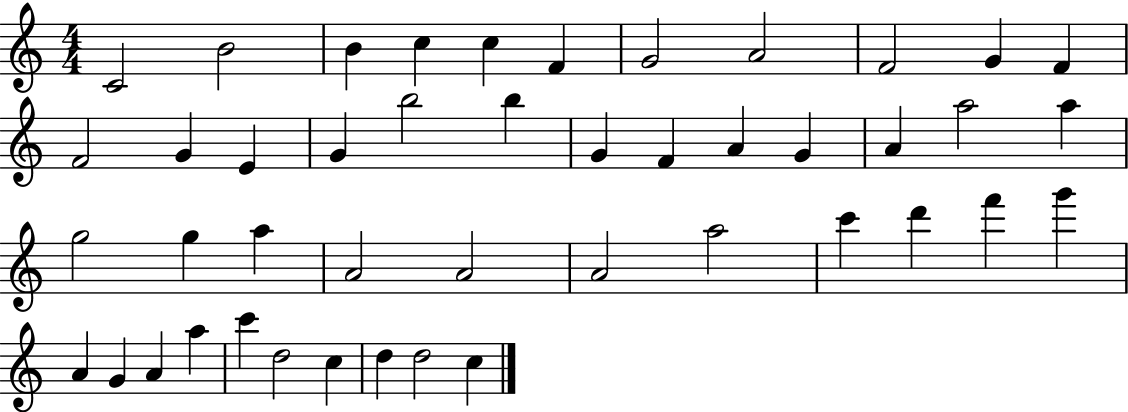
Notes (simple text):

C4/h B4/h B4/q C5/q C5/q F4/q G4/h A4/h F4/h G4/q F4/q F4/h G4/q E4/q G4/q B5/h B5/q G4/q F4/q A4/q G4/q A4/q A5/h A5/q G5/h G5/q A5/q A4/h A4/h A4/h A5/h C6/q D6/q F6/q G6/q A4/q G4/q A4/q A5/q C6/q D5/h C5/q D5/q D5/h C5/q